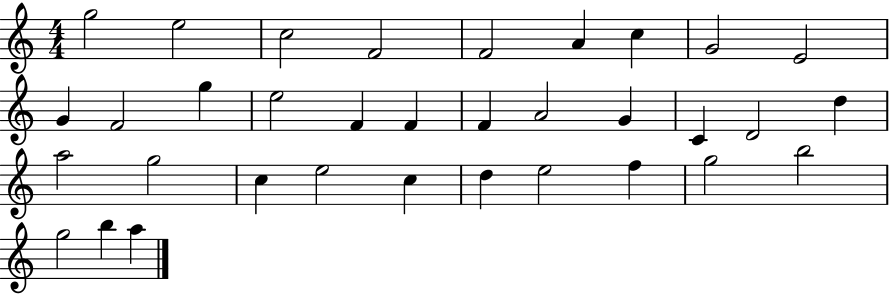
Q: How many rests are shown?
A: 0